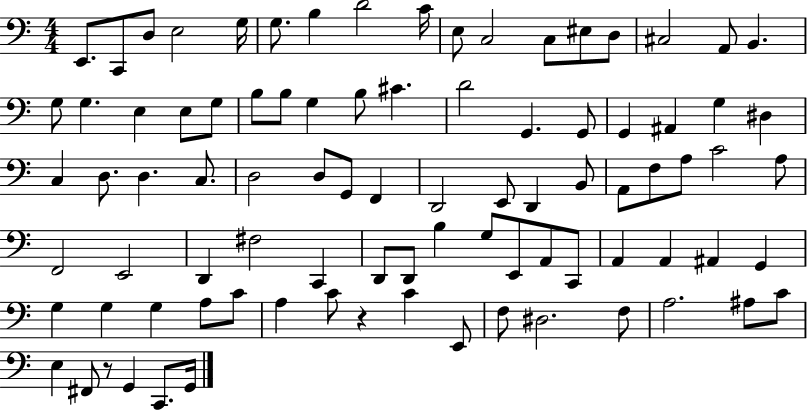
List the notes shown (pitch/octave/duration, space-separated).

E2/e. C2/e D3/e E3/h G3/s G3/e. B3/q D4/h C4/s E3/e C3/h C3/e E#3/e D3/e C#3/h A2/e B2/q. G3/e G3/q. E3/q E3/e G3/e B3/e B3/e G3/q B3/e C#4/q. D4/h G2/q. G2/e G2/q A#2/q G3/q D#3/q C3/q D3/e. D3/q. C3/e. D3/h D3/e G2/e F2/q D2/h E2/e D2/q B2/e A2/e F3/e A3/e C4/h A3/e F2/h E2/h D2/q F#3/h C2/q D2/e D2/e B3/q G3/e E2/e A2/e C2/e A2/q A2/q A#2/q G2/q G3/q G3/q G3/q A3/e C4/e A3/q C4/e R/q C4/q E2/e F3/e D#3/h. F3/e A3/h. A#3/e C4/e E3/q F#2/e R/e G2/q C2/e. G2/s